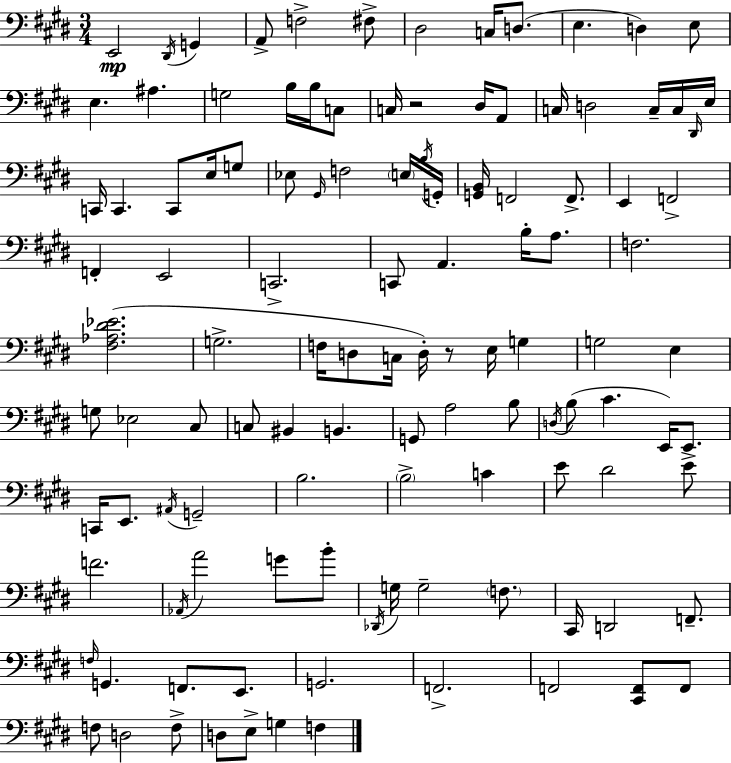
E2/h {D#2/s} G2/q A2/e F3/h F#3/e D#3/h C3/s D3/e. E3/q. D3/q E3/e E3/q. A#3/q. G3/h B3/s B3/s C3/e C3/s R/h D#3/s A2/e C3/s D3/h C3/s C3/s {D#2/s} E3/s C2/s C2/q. C2/e E3/s G3/e Eb3/e {G#2/s} F3/h E3/s {B3/s} G2/s [G2,B2]/s F2/h F2/e. E2/q F2/h F2/q E2/h C2/h. C2/e A2/q. B3/s A3/e. F3/h. [F#3,Ab3,D#4,Eb4]/h. G3/h. F3/s D3/e C3/s D3/s R/e E3/s G3/q G3/h E3/q G3/e Eb3/h C#3/e C3/e B#2/q B2/q. G2/e A3/h B3/e {D3/s} B3/e C#4/q. E2/s E2/e. C2/s E2/e. {A#2/s} G2/h B3/h. B3/h C4/q E4/e D#4/h E4/e F4/h. {Ab2/s} A4/h G4/e B4/e {Db2/s} G3/s G3/h F3/e. C#2/s D2/h F2/e. {F3/s} G2/q. F2/e. E2/e. G2/h. F2/h. F2/h [C#2,F2]/e F2/e F3/e D3/h F3/e D3/e E3/e G3/q F3/q